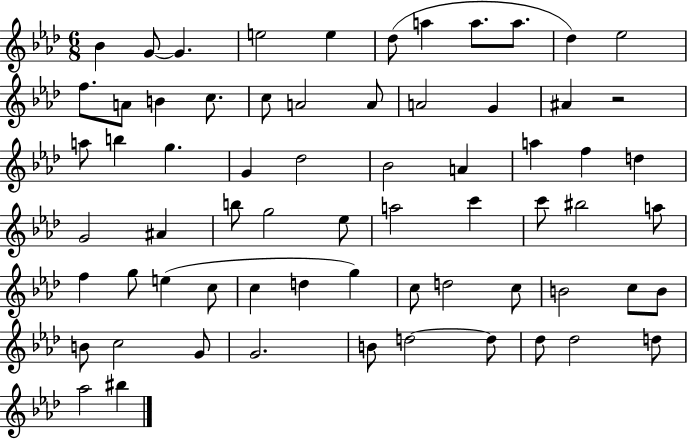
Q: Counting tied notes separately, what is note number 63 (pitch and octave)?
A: Db5